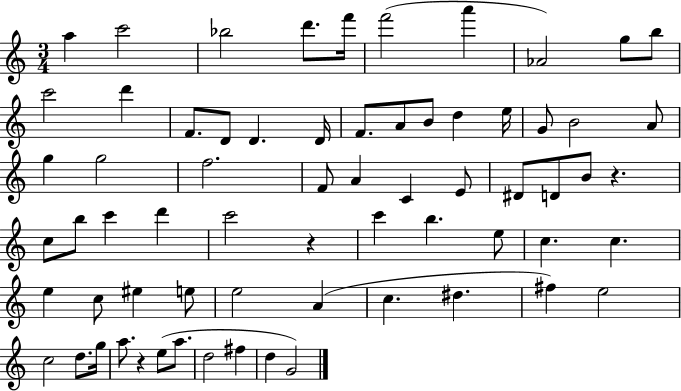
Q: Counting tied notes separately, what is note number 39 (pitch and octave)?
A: C6